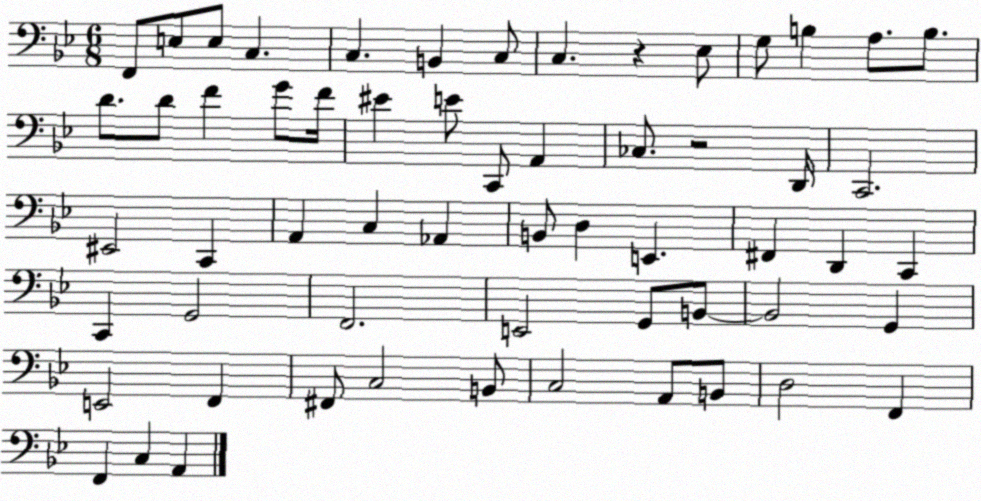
X:1
T:
M:6/8
L:1/8
K:Bb clef=bass
F,, =E, =E, C,3 | C,3 =B,,2 C, | C,3 z2 E, | G, =B,2 A,3/2 =B,3/2 |
D3/2 D F2 G F/2 | ^E2 =E C,, A,,2 | _C,3/2 z4 D,,/2 | C,,6 |
^E,,4 C,,2 | A,,2 C,2 _A,,2 | =B,, D,2 =E,,3 | ^F,,2 D,,2 C,,2 |
C,,2 G,,4 | F,,6 | =E,,4 G,, =B,,- | =B,,4 G,,2 |
=E,,4 F,,2 | ^F,, C,4 =B,, | C,4 A,, =B,, | D,4 F,,2 |
F,,2 C,2 A,,2 |]